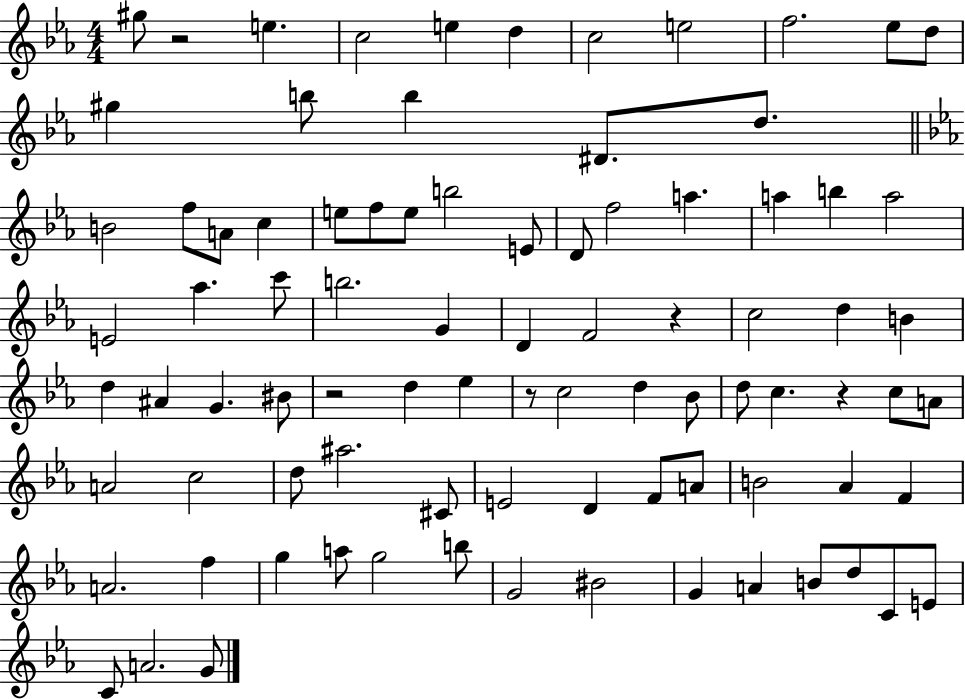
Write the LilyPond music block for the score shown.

{
  \clef treble
  \numericTimeSignature
  \time 4/4
  \key ees \major
  gis''8 r2 e''4. | c''2 e''4 d''4 | c''2 e''2 | f''2. ees''8 d''8 | \break gis''4 b''8 b''4 dis'8. d''8. | \bar "||" \break \key ees \major b'2 f''8 a'8 c''4 | e''8 f''8 e''8 b''2 e'8 | d'8 f''2 a''4. | a''4 b''4 a''2 | \break e'2 aes''4. c'''8 | b''2. g'4 | d'4 f'2 r4 | c''2 d''4 b'4 | \break d''4 ais'4 g'4. bis'8 | r2 d''4 ees''4 | r8 c''2 d''4 bes'8 | d''8 c''4. r4 c''8 a'8 | \break a'2 c''2 | d''8 ais''2. cis'8 | e'2 d'4 f'8 a'8 | b'2 aes'4 f'4 | \break a'2. f''4 | g''4 a''8 g''2 b''8 | g'2 bis'2 | g'4 a'4 b'8 d''8 c'8 e'8 | \break c'8 a'2. g'8 | \bar "|."
}